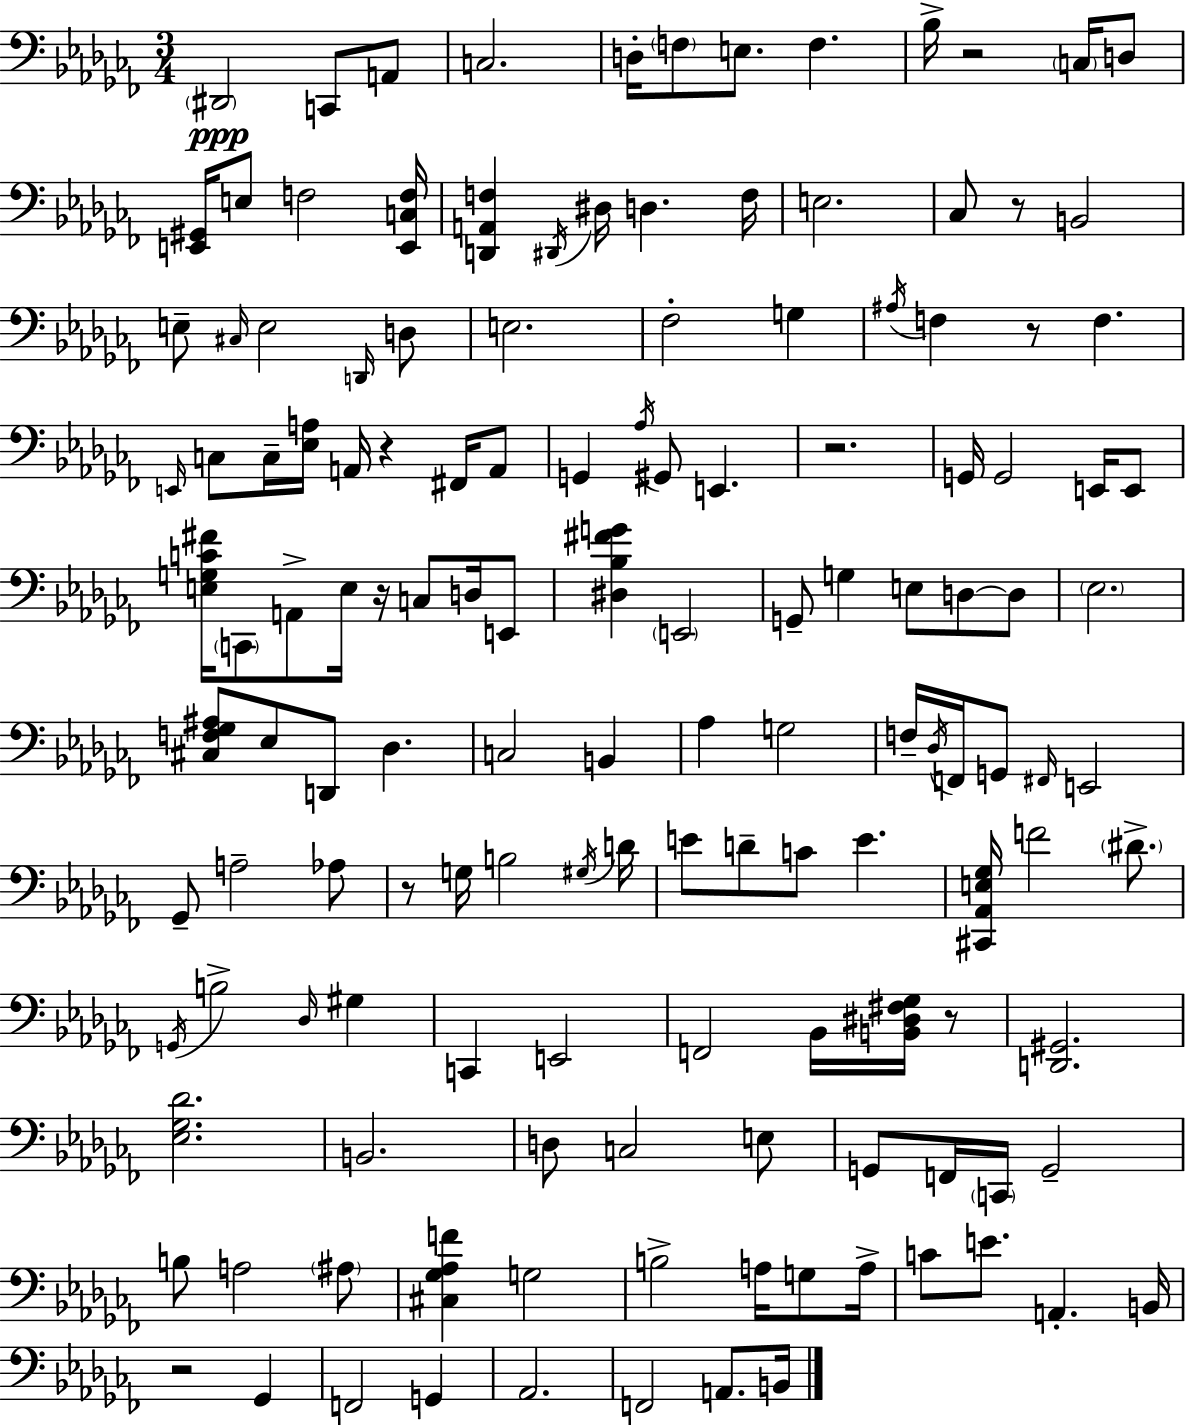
{
  \clef bass
  \numericTimeSignature
  \time 3/4
  \key aes \minor
  \parenthesize dis,2\ppp c,8 a,8 | c2. | d16-. \parenthesize f8 e8. f4. | bes16-> r2 \parenthesize c16 d8 | \break <e, gis,>16 e8 f2 <e, c f>16 | <d, a, f>4 \acciaccatura { dis,16 } dis16 d4. f16 | e2. | ces8 r8 b,2 | \break e8-- \grace { cis16 } e2 \grace { d,16 } d8 | e2. | fes2-. g4 | \acciaccatura { ais16 } f4 r8 f4. | \break \grace { e,16 } c8 c16-- <ees a>16 a,16 r4 fis,16 a,8 | g,4 \acciaccatura { aes16 } gis,8 e,4. | r2. | g,16 g,2 e,16 e,8 | \break <e g c' fis'>16 \parenthesize c,8 a,8-> e16 r16 c8 d16 e,8 | <dis bes fis' g'>4 \parenthesize e,2 | g,8-- g4 e8 d8~ d8 | \parenthesize ees2. | \break <cis f ges ais>8 ees8 d,8 des4. | c2 b,4 | aes4 g2 | f16-- \acciaccatura { des16 } f,16 g,8 \grace { fis,16 } e,2 | \break ges,8-- a2-- aes8 | r8 g16 b2 \acciaccatura { gis16 } d'16 | e'8 d'8-- c'8 e'4. | <cis, aes, e ges>16 f'2 \parenthesize dis'8.-> | \break \acciaccatura { g,16 } b2-> \grace { des16 } gis4 | c,4 e,2 | f,2 bes,16 <b, dis fis ges>16 r8 | <d, gis,>2. | \break <ees ges des'>2. | b,2. | d8 c2 e8 | g,8 f,16 \parenthesize c,16 g,2-- | \break b8 a2 \parenthesize ais8 | <cis ges aes f'>4 g2 | b2-> a16 g8 a16-> | c'8 e'8. a,4.-. b,16 | \break r2 ges,4 | f,2 g,4 | aes,2. | f,2 a,8. b,16 | \break \bar "|."
}